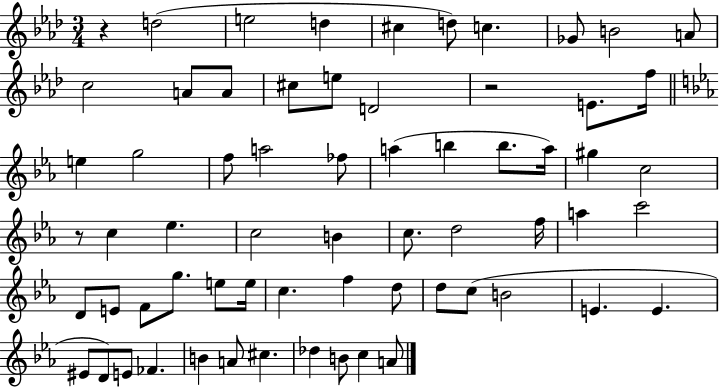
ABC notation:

X:1
T:
M:3/4
L:1/8
K:Ab
z2 (=d4 | =e4 =d2 | ^c2 =d) =c3 | _G =B4 =A |
c4 =A =A | ^c =e =D4 | z4 =E3/2 f/2 ||
K:Eb
=e2 g4 | f =a4 _f | (=a2 =b2 =b3/2 =a/2) | ^g2 c4 |
z c2 e3 | c4 =B2 | c3/2 d4 f/2 | =a2 c'4 |
D =E F g3/2 =e =e/2 | c3 f2 d | d (c =B4 | =E3 =E3 |
^E D) =E _F3 | =B2 =A ^c3 | _d2 =B c2 =A |]